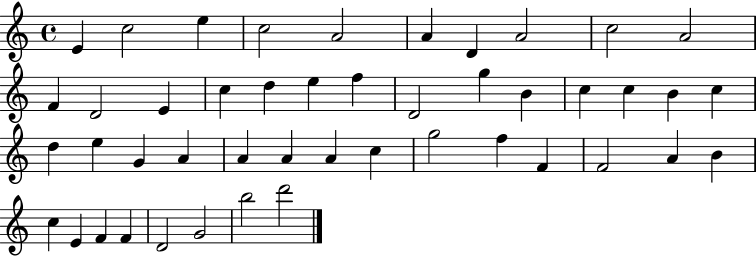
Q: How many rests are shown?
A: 0